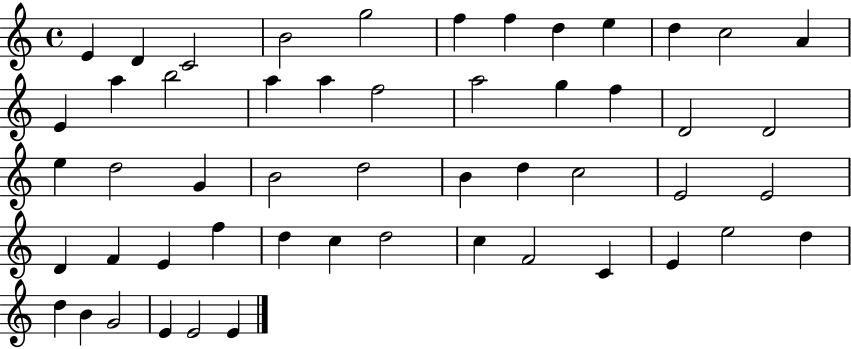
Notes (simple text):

E4/q D4/q C4/h B4/h G5/h F5/q F5/q D5/q E5/q D5/q C5/h A4/q E4/q A5/q B5/h A5/q A5/q F5/h A5/h G5/q F5/q D4/h D4/h E5/q D5/h G4/q B4/h D5/h B4/q D5/q C5/h E4/h E4/h D4/q F4/q E4/q F5/q D5/q C5/q D5/h C5/q F4/h C4/q E4/q E5/h D5/q D5/q B4/q G4/h E4/q E4/h E4/q